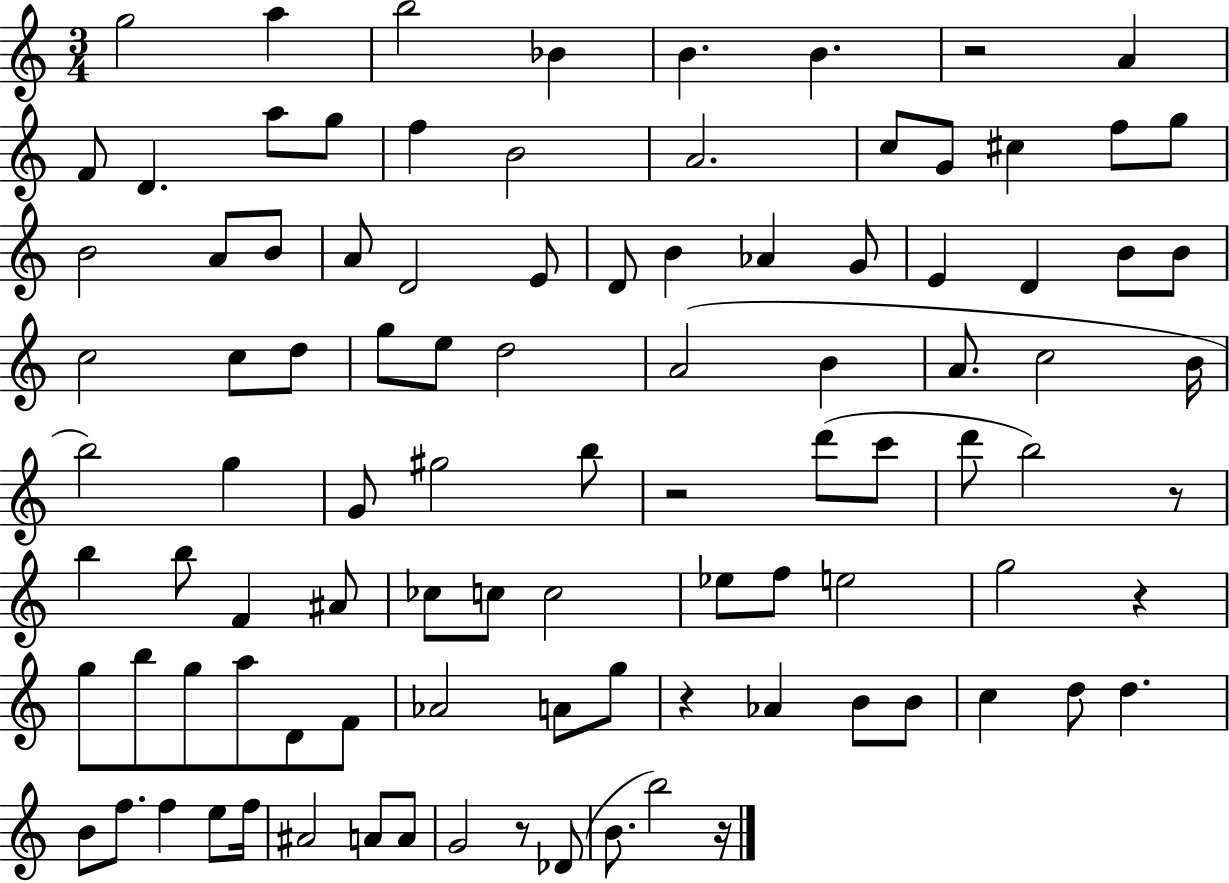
G5/h A5/q B5/h Bb4/q B4/q. B4/q. R/h A4/q F4/e D4/q. A5/e G5/e F5/q B4/h A4/h. C5/e G4/e C#5/q F5/e G5/e B4/h A4/e B4/e A4/e D4/h E4/e D4/e B4/q Ab4/q G4/e E4/q D4/q B4/e B4/e C5/h C5/e D5/e G5/e E5/e D5/h A4/h B4/q A4/e. C5/h B4/s B5/h G5/q G4/e G#5/h B5/e R/h D6/e C6/e D6/e B5/h R/e B5/q B5/e F4/q A#4/e Cb5/e C5/e C5/h Eb5/e F5/e E5/h G5/h R/q G5/e B5/e G5/e A5/e D4/e F4/e Ab4/h A4/e G5/e R/q Ab4/q B4/e B4/e C5/q D5/e D5/q. B4/e F5/e. F5/q E5/e F5/s A#4/h A4/e A4/e G4/h R/e Db4/e B4/e. B5/h R/s